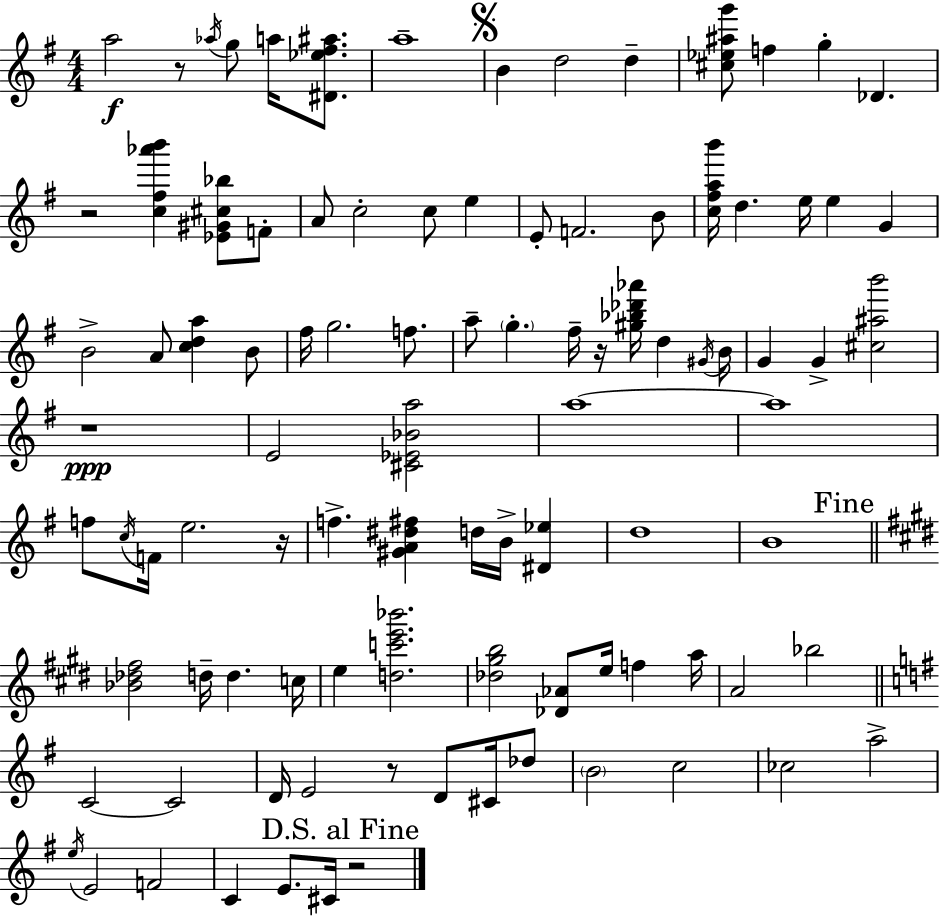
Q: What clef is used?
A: treble